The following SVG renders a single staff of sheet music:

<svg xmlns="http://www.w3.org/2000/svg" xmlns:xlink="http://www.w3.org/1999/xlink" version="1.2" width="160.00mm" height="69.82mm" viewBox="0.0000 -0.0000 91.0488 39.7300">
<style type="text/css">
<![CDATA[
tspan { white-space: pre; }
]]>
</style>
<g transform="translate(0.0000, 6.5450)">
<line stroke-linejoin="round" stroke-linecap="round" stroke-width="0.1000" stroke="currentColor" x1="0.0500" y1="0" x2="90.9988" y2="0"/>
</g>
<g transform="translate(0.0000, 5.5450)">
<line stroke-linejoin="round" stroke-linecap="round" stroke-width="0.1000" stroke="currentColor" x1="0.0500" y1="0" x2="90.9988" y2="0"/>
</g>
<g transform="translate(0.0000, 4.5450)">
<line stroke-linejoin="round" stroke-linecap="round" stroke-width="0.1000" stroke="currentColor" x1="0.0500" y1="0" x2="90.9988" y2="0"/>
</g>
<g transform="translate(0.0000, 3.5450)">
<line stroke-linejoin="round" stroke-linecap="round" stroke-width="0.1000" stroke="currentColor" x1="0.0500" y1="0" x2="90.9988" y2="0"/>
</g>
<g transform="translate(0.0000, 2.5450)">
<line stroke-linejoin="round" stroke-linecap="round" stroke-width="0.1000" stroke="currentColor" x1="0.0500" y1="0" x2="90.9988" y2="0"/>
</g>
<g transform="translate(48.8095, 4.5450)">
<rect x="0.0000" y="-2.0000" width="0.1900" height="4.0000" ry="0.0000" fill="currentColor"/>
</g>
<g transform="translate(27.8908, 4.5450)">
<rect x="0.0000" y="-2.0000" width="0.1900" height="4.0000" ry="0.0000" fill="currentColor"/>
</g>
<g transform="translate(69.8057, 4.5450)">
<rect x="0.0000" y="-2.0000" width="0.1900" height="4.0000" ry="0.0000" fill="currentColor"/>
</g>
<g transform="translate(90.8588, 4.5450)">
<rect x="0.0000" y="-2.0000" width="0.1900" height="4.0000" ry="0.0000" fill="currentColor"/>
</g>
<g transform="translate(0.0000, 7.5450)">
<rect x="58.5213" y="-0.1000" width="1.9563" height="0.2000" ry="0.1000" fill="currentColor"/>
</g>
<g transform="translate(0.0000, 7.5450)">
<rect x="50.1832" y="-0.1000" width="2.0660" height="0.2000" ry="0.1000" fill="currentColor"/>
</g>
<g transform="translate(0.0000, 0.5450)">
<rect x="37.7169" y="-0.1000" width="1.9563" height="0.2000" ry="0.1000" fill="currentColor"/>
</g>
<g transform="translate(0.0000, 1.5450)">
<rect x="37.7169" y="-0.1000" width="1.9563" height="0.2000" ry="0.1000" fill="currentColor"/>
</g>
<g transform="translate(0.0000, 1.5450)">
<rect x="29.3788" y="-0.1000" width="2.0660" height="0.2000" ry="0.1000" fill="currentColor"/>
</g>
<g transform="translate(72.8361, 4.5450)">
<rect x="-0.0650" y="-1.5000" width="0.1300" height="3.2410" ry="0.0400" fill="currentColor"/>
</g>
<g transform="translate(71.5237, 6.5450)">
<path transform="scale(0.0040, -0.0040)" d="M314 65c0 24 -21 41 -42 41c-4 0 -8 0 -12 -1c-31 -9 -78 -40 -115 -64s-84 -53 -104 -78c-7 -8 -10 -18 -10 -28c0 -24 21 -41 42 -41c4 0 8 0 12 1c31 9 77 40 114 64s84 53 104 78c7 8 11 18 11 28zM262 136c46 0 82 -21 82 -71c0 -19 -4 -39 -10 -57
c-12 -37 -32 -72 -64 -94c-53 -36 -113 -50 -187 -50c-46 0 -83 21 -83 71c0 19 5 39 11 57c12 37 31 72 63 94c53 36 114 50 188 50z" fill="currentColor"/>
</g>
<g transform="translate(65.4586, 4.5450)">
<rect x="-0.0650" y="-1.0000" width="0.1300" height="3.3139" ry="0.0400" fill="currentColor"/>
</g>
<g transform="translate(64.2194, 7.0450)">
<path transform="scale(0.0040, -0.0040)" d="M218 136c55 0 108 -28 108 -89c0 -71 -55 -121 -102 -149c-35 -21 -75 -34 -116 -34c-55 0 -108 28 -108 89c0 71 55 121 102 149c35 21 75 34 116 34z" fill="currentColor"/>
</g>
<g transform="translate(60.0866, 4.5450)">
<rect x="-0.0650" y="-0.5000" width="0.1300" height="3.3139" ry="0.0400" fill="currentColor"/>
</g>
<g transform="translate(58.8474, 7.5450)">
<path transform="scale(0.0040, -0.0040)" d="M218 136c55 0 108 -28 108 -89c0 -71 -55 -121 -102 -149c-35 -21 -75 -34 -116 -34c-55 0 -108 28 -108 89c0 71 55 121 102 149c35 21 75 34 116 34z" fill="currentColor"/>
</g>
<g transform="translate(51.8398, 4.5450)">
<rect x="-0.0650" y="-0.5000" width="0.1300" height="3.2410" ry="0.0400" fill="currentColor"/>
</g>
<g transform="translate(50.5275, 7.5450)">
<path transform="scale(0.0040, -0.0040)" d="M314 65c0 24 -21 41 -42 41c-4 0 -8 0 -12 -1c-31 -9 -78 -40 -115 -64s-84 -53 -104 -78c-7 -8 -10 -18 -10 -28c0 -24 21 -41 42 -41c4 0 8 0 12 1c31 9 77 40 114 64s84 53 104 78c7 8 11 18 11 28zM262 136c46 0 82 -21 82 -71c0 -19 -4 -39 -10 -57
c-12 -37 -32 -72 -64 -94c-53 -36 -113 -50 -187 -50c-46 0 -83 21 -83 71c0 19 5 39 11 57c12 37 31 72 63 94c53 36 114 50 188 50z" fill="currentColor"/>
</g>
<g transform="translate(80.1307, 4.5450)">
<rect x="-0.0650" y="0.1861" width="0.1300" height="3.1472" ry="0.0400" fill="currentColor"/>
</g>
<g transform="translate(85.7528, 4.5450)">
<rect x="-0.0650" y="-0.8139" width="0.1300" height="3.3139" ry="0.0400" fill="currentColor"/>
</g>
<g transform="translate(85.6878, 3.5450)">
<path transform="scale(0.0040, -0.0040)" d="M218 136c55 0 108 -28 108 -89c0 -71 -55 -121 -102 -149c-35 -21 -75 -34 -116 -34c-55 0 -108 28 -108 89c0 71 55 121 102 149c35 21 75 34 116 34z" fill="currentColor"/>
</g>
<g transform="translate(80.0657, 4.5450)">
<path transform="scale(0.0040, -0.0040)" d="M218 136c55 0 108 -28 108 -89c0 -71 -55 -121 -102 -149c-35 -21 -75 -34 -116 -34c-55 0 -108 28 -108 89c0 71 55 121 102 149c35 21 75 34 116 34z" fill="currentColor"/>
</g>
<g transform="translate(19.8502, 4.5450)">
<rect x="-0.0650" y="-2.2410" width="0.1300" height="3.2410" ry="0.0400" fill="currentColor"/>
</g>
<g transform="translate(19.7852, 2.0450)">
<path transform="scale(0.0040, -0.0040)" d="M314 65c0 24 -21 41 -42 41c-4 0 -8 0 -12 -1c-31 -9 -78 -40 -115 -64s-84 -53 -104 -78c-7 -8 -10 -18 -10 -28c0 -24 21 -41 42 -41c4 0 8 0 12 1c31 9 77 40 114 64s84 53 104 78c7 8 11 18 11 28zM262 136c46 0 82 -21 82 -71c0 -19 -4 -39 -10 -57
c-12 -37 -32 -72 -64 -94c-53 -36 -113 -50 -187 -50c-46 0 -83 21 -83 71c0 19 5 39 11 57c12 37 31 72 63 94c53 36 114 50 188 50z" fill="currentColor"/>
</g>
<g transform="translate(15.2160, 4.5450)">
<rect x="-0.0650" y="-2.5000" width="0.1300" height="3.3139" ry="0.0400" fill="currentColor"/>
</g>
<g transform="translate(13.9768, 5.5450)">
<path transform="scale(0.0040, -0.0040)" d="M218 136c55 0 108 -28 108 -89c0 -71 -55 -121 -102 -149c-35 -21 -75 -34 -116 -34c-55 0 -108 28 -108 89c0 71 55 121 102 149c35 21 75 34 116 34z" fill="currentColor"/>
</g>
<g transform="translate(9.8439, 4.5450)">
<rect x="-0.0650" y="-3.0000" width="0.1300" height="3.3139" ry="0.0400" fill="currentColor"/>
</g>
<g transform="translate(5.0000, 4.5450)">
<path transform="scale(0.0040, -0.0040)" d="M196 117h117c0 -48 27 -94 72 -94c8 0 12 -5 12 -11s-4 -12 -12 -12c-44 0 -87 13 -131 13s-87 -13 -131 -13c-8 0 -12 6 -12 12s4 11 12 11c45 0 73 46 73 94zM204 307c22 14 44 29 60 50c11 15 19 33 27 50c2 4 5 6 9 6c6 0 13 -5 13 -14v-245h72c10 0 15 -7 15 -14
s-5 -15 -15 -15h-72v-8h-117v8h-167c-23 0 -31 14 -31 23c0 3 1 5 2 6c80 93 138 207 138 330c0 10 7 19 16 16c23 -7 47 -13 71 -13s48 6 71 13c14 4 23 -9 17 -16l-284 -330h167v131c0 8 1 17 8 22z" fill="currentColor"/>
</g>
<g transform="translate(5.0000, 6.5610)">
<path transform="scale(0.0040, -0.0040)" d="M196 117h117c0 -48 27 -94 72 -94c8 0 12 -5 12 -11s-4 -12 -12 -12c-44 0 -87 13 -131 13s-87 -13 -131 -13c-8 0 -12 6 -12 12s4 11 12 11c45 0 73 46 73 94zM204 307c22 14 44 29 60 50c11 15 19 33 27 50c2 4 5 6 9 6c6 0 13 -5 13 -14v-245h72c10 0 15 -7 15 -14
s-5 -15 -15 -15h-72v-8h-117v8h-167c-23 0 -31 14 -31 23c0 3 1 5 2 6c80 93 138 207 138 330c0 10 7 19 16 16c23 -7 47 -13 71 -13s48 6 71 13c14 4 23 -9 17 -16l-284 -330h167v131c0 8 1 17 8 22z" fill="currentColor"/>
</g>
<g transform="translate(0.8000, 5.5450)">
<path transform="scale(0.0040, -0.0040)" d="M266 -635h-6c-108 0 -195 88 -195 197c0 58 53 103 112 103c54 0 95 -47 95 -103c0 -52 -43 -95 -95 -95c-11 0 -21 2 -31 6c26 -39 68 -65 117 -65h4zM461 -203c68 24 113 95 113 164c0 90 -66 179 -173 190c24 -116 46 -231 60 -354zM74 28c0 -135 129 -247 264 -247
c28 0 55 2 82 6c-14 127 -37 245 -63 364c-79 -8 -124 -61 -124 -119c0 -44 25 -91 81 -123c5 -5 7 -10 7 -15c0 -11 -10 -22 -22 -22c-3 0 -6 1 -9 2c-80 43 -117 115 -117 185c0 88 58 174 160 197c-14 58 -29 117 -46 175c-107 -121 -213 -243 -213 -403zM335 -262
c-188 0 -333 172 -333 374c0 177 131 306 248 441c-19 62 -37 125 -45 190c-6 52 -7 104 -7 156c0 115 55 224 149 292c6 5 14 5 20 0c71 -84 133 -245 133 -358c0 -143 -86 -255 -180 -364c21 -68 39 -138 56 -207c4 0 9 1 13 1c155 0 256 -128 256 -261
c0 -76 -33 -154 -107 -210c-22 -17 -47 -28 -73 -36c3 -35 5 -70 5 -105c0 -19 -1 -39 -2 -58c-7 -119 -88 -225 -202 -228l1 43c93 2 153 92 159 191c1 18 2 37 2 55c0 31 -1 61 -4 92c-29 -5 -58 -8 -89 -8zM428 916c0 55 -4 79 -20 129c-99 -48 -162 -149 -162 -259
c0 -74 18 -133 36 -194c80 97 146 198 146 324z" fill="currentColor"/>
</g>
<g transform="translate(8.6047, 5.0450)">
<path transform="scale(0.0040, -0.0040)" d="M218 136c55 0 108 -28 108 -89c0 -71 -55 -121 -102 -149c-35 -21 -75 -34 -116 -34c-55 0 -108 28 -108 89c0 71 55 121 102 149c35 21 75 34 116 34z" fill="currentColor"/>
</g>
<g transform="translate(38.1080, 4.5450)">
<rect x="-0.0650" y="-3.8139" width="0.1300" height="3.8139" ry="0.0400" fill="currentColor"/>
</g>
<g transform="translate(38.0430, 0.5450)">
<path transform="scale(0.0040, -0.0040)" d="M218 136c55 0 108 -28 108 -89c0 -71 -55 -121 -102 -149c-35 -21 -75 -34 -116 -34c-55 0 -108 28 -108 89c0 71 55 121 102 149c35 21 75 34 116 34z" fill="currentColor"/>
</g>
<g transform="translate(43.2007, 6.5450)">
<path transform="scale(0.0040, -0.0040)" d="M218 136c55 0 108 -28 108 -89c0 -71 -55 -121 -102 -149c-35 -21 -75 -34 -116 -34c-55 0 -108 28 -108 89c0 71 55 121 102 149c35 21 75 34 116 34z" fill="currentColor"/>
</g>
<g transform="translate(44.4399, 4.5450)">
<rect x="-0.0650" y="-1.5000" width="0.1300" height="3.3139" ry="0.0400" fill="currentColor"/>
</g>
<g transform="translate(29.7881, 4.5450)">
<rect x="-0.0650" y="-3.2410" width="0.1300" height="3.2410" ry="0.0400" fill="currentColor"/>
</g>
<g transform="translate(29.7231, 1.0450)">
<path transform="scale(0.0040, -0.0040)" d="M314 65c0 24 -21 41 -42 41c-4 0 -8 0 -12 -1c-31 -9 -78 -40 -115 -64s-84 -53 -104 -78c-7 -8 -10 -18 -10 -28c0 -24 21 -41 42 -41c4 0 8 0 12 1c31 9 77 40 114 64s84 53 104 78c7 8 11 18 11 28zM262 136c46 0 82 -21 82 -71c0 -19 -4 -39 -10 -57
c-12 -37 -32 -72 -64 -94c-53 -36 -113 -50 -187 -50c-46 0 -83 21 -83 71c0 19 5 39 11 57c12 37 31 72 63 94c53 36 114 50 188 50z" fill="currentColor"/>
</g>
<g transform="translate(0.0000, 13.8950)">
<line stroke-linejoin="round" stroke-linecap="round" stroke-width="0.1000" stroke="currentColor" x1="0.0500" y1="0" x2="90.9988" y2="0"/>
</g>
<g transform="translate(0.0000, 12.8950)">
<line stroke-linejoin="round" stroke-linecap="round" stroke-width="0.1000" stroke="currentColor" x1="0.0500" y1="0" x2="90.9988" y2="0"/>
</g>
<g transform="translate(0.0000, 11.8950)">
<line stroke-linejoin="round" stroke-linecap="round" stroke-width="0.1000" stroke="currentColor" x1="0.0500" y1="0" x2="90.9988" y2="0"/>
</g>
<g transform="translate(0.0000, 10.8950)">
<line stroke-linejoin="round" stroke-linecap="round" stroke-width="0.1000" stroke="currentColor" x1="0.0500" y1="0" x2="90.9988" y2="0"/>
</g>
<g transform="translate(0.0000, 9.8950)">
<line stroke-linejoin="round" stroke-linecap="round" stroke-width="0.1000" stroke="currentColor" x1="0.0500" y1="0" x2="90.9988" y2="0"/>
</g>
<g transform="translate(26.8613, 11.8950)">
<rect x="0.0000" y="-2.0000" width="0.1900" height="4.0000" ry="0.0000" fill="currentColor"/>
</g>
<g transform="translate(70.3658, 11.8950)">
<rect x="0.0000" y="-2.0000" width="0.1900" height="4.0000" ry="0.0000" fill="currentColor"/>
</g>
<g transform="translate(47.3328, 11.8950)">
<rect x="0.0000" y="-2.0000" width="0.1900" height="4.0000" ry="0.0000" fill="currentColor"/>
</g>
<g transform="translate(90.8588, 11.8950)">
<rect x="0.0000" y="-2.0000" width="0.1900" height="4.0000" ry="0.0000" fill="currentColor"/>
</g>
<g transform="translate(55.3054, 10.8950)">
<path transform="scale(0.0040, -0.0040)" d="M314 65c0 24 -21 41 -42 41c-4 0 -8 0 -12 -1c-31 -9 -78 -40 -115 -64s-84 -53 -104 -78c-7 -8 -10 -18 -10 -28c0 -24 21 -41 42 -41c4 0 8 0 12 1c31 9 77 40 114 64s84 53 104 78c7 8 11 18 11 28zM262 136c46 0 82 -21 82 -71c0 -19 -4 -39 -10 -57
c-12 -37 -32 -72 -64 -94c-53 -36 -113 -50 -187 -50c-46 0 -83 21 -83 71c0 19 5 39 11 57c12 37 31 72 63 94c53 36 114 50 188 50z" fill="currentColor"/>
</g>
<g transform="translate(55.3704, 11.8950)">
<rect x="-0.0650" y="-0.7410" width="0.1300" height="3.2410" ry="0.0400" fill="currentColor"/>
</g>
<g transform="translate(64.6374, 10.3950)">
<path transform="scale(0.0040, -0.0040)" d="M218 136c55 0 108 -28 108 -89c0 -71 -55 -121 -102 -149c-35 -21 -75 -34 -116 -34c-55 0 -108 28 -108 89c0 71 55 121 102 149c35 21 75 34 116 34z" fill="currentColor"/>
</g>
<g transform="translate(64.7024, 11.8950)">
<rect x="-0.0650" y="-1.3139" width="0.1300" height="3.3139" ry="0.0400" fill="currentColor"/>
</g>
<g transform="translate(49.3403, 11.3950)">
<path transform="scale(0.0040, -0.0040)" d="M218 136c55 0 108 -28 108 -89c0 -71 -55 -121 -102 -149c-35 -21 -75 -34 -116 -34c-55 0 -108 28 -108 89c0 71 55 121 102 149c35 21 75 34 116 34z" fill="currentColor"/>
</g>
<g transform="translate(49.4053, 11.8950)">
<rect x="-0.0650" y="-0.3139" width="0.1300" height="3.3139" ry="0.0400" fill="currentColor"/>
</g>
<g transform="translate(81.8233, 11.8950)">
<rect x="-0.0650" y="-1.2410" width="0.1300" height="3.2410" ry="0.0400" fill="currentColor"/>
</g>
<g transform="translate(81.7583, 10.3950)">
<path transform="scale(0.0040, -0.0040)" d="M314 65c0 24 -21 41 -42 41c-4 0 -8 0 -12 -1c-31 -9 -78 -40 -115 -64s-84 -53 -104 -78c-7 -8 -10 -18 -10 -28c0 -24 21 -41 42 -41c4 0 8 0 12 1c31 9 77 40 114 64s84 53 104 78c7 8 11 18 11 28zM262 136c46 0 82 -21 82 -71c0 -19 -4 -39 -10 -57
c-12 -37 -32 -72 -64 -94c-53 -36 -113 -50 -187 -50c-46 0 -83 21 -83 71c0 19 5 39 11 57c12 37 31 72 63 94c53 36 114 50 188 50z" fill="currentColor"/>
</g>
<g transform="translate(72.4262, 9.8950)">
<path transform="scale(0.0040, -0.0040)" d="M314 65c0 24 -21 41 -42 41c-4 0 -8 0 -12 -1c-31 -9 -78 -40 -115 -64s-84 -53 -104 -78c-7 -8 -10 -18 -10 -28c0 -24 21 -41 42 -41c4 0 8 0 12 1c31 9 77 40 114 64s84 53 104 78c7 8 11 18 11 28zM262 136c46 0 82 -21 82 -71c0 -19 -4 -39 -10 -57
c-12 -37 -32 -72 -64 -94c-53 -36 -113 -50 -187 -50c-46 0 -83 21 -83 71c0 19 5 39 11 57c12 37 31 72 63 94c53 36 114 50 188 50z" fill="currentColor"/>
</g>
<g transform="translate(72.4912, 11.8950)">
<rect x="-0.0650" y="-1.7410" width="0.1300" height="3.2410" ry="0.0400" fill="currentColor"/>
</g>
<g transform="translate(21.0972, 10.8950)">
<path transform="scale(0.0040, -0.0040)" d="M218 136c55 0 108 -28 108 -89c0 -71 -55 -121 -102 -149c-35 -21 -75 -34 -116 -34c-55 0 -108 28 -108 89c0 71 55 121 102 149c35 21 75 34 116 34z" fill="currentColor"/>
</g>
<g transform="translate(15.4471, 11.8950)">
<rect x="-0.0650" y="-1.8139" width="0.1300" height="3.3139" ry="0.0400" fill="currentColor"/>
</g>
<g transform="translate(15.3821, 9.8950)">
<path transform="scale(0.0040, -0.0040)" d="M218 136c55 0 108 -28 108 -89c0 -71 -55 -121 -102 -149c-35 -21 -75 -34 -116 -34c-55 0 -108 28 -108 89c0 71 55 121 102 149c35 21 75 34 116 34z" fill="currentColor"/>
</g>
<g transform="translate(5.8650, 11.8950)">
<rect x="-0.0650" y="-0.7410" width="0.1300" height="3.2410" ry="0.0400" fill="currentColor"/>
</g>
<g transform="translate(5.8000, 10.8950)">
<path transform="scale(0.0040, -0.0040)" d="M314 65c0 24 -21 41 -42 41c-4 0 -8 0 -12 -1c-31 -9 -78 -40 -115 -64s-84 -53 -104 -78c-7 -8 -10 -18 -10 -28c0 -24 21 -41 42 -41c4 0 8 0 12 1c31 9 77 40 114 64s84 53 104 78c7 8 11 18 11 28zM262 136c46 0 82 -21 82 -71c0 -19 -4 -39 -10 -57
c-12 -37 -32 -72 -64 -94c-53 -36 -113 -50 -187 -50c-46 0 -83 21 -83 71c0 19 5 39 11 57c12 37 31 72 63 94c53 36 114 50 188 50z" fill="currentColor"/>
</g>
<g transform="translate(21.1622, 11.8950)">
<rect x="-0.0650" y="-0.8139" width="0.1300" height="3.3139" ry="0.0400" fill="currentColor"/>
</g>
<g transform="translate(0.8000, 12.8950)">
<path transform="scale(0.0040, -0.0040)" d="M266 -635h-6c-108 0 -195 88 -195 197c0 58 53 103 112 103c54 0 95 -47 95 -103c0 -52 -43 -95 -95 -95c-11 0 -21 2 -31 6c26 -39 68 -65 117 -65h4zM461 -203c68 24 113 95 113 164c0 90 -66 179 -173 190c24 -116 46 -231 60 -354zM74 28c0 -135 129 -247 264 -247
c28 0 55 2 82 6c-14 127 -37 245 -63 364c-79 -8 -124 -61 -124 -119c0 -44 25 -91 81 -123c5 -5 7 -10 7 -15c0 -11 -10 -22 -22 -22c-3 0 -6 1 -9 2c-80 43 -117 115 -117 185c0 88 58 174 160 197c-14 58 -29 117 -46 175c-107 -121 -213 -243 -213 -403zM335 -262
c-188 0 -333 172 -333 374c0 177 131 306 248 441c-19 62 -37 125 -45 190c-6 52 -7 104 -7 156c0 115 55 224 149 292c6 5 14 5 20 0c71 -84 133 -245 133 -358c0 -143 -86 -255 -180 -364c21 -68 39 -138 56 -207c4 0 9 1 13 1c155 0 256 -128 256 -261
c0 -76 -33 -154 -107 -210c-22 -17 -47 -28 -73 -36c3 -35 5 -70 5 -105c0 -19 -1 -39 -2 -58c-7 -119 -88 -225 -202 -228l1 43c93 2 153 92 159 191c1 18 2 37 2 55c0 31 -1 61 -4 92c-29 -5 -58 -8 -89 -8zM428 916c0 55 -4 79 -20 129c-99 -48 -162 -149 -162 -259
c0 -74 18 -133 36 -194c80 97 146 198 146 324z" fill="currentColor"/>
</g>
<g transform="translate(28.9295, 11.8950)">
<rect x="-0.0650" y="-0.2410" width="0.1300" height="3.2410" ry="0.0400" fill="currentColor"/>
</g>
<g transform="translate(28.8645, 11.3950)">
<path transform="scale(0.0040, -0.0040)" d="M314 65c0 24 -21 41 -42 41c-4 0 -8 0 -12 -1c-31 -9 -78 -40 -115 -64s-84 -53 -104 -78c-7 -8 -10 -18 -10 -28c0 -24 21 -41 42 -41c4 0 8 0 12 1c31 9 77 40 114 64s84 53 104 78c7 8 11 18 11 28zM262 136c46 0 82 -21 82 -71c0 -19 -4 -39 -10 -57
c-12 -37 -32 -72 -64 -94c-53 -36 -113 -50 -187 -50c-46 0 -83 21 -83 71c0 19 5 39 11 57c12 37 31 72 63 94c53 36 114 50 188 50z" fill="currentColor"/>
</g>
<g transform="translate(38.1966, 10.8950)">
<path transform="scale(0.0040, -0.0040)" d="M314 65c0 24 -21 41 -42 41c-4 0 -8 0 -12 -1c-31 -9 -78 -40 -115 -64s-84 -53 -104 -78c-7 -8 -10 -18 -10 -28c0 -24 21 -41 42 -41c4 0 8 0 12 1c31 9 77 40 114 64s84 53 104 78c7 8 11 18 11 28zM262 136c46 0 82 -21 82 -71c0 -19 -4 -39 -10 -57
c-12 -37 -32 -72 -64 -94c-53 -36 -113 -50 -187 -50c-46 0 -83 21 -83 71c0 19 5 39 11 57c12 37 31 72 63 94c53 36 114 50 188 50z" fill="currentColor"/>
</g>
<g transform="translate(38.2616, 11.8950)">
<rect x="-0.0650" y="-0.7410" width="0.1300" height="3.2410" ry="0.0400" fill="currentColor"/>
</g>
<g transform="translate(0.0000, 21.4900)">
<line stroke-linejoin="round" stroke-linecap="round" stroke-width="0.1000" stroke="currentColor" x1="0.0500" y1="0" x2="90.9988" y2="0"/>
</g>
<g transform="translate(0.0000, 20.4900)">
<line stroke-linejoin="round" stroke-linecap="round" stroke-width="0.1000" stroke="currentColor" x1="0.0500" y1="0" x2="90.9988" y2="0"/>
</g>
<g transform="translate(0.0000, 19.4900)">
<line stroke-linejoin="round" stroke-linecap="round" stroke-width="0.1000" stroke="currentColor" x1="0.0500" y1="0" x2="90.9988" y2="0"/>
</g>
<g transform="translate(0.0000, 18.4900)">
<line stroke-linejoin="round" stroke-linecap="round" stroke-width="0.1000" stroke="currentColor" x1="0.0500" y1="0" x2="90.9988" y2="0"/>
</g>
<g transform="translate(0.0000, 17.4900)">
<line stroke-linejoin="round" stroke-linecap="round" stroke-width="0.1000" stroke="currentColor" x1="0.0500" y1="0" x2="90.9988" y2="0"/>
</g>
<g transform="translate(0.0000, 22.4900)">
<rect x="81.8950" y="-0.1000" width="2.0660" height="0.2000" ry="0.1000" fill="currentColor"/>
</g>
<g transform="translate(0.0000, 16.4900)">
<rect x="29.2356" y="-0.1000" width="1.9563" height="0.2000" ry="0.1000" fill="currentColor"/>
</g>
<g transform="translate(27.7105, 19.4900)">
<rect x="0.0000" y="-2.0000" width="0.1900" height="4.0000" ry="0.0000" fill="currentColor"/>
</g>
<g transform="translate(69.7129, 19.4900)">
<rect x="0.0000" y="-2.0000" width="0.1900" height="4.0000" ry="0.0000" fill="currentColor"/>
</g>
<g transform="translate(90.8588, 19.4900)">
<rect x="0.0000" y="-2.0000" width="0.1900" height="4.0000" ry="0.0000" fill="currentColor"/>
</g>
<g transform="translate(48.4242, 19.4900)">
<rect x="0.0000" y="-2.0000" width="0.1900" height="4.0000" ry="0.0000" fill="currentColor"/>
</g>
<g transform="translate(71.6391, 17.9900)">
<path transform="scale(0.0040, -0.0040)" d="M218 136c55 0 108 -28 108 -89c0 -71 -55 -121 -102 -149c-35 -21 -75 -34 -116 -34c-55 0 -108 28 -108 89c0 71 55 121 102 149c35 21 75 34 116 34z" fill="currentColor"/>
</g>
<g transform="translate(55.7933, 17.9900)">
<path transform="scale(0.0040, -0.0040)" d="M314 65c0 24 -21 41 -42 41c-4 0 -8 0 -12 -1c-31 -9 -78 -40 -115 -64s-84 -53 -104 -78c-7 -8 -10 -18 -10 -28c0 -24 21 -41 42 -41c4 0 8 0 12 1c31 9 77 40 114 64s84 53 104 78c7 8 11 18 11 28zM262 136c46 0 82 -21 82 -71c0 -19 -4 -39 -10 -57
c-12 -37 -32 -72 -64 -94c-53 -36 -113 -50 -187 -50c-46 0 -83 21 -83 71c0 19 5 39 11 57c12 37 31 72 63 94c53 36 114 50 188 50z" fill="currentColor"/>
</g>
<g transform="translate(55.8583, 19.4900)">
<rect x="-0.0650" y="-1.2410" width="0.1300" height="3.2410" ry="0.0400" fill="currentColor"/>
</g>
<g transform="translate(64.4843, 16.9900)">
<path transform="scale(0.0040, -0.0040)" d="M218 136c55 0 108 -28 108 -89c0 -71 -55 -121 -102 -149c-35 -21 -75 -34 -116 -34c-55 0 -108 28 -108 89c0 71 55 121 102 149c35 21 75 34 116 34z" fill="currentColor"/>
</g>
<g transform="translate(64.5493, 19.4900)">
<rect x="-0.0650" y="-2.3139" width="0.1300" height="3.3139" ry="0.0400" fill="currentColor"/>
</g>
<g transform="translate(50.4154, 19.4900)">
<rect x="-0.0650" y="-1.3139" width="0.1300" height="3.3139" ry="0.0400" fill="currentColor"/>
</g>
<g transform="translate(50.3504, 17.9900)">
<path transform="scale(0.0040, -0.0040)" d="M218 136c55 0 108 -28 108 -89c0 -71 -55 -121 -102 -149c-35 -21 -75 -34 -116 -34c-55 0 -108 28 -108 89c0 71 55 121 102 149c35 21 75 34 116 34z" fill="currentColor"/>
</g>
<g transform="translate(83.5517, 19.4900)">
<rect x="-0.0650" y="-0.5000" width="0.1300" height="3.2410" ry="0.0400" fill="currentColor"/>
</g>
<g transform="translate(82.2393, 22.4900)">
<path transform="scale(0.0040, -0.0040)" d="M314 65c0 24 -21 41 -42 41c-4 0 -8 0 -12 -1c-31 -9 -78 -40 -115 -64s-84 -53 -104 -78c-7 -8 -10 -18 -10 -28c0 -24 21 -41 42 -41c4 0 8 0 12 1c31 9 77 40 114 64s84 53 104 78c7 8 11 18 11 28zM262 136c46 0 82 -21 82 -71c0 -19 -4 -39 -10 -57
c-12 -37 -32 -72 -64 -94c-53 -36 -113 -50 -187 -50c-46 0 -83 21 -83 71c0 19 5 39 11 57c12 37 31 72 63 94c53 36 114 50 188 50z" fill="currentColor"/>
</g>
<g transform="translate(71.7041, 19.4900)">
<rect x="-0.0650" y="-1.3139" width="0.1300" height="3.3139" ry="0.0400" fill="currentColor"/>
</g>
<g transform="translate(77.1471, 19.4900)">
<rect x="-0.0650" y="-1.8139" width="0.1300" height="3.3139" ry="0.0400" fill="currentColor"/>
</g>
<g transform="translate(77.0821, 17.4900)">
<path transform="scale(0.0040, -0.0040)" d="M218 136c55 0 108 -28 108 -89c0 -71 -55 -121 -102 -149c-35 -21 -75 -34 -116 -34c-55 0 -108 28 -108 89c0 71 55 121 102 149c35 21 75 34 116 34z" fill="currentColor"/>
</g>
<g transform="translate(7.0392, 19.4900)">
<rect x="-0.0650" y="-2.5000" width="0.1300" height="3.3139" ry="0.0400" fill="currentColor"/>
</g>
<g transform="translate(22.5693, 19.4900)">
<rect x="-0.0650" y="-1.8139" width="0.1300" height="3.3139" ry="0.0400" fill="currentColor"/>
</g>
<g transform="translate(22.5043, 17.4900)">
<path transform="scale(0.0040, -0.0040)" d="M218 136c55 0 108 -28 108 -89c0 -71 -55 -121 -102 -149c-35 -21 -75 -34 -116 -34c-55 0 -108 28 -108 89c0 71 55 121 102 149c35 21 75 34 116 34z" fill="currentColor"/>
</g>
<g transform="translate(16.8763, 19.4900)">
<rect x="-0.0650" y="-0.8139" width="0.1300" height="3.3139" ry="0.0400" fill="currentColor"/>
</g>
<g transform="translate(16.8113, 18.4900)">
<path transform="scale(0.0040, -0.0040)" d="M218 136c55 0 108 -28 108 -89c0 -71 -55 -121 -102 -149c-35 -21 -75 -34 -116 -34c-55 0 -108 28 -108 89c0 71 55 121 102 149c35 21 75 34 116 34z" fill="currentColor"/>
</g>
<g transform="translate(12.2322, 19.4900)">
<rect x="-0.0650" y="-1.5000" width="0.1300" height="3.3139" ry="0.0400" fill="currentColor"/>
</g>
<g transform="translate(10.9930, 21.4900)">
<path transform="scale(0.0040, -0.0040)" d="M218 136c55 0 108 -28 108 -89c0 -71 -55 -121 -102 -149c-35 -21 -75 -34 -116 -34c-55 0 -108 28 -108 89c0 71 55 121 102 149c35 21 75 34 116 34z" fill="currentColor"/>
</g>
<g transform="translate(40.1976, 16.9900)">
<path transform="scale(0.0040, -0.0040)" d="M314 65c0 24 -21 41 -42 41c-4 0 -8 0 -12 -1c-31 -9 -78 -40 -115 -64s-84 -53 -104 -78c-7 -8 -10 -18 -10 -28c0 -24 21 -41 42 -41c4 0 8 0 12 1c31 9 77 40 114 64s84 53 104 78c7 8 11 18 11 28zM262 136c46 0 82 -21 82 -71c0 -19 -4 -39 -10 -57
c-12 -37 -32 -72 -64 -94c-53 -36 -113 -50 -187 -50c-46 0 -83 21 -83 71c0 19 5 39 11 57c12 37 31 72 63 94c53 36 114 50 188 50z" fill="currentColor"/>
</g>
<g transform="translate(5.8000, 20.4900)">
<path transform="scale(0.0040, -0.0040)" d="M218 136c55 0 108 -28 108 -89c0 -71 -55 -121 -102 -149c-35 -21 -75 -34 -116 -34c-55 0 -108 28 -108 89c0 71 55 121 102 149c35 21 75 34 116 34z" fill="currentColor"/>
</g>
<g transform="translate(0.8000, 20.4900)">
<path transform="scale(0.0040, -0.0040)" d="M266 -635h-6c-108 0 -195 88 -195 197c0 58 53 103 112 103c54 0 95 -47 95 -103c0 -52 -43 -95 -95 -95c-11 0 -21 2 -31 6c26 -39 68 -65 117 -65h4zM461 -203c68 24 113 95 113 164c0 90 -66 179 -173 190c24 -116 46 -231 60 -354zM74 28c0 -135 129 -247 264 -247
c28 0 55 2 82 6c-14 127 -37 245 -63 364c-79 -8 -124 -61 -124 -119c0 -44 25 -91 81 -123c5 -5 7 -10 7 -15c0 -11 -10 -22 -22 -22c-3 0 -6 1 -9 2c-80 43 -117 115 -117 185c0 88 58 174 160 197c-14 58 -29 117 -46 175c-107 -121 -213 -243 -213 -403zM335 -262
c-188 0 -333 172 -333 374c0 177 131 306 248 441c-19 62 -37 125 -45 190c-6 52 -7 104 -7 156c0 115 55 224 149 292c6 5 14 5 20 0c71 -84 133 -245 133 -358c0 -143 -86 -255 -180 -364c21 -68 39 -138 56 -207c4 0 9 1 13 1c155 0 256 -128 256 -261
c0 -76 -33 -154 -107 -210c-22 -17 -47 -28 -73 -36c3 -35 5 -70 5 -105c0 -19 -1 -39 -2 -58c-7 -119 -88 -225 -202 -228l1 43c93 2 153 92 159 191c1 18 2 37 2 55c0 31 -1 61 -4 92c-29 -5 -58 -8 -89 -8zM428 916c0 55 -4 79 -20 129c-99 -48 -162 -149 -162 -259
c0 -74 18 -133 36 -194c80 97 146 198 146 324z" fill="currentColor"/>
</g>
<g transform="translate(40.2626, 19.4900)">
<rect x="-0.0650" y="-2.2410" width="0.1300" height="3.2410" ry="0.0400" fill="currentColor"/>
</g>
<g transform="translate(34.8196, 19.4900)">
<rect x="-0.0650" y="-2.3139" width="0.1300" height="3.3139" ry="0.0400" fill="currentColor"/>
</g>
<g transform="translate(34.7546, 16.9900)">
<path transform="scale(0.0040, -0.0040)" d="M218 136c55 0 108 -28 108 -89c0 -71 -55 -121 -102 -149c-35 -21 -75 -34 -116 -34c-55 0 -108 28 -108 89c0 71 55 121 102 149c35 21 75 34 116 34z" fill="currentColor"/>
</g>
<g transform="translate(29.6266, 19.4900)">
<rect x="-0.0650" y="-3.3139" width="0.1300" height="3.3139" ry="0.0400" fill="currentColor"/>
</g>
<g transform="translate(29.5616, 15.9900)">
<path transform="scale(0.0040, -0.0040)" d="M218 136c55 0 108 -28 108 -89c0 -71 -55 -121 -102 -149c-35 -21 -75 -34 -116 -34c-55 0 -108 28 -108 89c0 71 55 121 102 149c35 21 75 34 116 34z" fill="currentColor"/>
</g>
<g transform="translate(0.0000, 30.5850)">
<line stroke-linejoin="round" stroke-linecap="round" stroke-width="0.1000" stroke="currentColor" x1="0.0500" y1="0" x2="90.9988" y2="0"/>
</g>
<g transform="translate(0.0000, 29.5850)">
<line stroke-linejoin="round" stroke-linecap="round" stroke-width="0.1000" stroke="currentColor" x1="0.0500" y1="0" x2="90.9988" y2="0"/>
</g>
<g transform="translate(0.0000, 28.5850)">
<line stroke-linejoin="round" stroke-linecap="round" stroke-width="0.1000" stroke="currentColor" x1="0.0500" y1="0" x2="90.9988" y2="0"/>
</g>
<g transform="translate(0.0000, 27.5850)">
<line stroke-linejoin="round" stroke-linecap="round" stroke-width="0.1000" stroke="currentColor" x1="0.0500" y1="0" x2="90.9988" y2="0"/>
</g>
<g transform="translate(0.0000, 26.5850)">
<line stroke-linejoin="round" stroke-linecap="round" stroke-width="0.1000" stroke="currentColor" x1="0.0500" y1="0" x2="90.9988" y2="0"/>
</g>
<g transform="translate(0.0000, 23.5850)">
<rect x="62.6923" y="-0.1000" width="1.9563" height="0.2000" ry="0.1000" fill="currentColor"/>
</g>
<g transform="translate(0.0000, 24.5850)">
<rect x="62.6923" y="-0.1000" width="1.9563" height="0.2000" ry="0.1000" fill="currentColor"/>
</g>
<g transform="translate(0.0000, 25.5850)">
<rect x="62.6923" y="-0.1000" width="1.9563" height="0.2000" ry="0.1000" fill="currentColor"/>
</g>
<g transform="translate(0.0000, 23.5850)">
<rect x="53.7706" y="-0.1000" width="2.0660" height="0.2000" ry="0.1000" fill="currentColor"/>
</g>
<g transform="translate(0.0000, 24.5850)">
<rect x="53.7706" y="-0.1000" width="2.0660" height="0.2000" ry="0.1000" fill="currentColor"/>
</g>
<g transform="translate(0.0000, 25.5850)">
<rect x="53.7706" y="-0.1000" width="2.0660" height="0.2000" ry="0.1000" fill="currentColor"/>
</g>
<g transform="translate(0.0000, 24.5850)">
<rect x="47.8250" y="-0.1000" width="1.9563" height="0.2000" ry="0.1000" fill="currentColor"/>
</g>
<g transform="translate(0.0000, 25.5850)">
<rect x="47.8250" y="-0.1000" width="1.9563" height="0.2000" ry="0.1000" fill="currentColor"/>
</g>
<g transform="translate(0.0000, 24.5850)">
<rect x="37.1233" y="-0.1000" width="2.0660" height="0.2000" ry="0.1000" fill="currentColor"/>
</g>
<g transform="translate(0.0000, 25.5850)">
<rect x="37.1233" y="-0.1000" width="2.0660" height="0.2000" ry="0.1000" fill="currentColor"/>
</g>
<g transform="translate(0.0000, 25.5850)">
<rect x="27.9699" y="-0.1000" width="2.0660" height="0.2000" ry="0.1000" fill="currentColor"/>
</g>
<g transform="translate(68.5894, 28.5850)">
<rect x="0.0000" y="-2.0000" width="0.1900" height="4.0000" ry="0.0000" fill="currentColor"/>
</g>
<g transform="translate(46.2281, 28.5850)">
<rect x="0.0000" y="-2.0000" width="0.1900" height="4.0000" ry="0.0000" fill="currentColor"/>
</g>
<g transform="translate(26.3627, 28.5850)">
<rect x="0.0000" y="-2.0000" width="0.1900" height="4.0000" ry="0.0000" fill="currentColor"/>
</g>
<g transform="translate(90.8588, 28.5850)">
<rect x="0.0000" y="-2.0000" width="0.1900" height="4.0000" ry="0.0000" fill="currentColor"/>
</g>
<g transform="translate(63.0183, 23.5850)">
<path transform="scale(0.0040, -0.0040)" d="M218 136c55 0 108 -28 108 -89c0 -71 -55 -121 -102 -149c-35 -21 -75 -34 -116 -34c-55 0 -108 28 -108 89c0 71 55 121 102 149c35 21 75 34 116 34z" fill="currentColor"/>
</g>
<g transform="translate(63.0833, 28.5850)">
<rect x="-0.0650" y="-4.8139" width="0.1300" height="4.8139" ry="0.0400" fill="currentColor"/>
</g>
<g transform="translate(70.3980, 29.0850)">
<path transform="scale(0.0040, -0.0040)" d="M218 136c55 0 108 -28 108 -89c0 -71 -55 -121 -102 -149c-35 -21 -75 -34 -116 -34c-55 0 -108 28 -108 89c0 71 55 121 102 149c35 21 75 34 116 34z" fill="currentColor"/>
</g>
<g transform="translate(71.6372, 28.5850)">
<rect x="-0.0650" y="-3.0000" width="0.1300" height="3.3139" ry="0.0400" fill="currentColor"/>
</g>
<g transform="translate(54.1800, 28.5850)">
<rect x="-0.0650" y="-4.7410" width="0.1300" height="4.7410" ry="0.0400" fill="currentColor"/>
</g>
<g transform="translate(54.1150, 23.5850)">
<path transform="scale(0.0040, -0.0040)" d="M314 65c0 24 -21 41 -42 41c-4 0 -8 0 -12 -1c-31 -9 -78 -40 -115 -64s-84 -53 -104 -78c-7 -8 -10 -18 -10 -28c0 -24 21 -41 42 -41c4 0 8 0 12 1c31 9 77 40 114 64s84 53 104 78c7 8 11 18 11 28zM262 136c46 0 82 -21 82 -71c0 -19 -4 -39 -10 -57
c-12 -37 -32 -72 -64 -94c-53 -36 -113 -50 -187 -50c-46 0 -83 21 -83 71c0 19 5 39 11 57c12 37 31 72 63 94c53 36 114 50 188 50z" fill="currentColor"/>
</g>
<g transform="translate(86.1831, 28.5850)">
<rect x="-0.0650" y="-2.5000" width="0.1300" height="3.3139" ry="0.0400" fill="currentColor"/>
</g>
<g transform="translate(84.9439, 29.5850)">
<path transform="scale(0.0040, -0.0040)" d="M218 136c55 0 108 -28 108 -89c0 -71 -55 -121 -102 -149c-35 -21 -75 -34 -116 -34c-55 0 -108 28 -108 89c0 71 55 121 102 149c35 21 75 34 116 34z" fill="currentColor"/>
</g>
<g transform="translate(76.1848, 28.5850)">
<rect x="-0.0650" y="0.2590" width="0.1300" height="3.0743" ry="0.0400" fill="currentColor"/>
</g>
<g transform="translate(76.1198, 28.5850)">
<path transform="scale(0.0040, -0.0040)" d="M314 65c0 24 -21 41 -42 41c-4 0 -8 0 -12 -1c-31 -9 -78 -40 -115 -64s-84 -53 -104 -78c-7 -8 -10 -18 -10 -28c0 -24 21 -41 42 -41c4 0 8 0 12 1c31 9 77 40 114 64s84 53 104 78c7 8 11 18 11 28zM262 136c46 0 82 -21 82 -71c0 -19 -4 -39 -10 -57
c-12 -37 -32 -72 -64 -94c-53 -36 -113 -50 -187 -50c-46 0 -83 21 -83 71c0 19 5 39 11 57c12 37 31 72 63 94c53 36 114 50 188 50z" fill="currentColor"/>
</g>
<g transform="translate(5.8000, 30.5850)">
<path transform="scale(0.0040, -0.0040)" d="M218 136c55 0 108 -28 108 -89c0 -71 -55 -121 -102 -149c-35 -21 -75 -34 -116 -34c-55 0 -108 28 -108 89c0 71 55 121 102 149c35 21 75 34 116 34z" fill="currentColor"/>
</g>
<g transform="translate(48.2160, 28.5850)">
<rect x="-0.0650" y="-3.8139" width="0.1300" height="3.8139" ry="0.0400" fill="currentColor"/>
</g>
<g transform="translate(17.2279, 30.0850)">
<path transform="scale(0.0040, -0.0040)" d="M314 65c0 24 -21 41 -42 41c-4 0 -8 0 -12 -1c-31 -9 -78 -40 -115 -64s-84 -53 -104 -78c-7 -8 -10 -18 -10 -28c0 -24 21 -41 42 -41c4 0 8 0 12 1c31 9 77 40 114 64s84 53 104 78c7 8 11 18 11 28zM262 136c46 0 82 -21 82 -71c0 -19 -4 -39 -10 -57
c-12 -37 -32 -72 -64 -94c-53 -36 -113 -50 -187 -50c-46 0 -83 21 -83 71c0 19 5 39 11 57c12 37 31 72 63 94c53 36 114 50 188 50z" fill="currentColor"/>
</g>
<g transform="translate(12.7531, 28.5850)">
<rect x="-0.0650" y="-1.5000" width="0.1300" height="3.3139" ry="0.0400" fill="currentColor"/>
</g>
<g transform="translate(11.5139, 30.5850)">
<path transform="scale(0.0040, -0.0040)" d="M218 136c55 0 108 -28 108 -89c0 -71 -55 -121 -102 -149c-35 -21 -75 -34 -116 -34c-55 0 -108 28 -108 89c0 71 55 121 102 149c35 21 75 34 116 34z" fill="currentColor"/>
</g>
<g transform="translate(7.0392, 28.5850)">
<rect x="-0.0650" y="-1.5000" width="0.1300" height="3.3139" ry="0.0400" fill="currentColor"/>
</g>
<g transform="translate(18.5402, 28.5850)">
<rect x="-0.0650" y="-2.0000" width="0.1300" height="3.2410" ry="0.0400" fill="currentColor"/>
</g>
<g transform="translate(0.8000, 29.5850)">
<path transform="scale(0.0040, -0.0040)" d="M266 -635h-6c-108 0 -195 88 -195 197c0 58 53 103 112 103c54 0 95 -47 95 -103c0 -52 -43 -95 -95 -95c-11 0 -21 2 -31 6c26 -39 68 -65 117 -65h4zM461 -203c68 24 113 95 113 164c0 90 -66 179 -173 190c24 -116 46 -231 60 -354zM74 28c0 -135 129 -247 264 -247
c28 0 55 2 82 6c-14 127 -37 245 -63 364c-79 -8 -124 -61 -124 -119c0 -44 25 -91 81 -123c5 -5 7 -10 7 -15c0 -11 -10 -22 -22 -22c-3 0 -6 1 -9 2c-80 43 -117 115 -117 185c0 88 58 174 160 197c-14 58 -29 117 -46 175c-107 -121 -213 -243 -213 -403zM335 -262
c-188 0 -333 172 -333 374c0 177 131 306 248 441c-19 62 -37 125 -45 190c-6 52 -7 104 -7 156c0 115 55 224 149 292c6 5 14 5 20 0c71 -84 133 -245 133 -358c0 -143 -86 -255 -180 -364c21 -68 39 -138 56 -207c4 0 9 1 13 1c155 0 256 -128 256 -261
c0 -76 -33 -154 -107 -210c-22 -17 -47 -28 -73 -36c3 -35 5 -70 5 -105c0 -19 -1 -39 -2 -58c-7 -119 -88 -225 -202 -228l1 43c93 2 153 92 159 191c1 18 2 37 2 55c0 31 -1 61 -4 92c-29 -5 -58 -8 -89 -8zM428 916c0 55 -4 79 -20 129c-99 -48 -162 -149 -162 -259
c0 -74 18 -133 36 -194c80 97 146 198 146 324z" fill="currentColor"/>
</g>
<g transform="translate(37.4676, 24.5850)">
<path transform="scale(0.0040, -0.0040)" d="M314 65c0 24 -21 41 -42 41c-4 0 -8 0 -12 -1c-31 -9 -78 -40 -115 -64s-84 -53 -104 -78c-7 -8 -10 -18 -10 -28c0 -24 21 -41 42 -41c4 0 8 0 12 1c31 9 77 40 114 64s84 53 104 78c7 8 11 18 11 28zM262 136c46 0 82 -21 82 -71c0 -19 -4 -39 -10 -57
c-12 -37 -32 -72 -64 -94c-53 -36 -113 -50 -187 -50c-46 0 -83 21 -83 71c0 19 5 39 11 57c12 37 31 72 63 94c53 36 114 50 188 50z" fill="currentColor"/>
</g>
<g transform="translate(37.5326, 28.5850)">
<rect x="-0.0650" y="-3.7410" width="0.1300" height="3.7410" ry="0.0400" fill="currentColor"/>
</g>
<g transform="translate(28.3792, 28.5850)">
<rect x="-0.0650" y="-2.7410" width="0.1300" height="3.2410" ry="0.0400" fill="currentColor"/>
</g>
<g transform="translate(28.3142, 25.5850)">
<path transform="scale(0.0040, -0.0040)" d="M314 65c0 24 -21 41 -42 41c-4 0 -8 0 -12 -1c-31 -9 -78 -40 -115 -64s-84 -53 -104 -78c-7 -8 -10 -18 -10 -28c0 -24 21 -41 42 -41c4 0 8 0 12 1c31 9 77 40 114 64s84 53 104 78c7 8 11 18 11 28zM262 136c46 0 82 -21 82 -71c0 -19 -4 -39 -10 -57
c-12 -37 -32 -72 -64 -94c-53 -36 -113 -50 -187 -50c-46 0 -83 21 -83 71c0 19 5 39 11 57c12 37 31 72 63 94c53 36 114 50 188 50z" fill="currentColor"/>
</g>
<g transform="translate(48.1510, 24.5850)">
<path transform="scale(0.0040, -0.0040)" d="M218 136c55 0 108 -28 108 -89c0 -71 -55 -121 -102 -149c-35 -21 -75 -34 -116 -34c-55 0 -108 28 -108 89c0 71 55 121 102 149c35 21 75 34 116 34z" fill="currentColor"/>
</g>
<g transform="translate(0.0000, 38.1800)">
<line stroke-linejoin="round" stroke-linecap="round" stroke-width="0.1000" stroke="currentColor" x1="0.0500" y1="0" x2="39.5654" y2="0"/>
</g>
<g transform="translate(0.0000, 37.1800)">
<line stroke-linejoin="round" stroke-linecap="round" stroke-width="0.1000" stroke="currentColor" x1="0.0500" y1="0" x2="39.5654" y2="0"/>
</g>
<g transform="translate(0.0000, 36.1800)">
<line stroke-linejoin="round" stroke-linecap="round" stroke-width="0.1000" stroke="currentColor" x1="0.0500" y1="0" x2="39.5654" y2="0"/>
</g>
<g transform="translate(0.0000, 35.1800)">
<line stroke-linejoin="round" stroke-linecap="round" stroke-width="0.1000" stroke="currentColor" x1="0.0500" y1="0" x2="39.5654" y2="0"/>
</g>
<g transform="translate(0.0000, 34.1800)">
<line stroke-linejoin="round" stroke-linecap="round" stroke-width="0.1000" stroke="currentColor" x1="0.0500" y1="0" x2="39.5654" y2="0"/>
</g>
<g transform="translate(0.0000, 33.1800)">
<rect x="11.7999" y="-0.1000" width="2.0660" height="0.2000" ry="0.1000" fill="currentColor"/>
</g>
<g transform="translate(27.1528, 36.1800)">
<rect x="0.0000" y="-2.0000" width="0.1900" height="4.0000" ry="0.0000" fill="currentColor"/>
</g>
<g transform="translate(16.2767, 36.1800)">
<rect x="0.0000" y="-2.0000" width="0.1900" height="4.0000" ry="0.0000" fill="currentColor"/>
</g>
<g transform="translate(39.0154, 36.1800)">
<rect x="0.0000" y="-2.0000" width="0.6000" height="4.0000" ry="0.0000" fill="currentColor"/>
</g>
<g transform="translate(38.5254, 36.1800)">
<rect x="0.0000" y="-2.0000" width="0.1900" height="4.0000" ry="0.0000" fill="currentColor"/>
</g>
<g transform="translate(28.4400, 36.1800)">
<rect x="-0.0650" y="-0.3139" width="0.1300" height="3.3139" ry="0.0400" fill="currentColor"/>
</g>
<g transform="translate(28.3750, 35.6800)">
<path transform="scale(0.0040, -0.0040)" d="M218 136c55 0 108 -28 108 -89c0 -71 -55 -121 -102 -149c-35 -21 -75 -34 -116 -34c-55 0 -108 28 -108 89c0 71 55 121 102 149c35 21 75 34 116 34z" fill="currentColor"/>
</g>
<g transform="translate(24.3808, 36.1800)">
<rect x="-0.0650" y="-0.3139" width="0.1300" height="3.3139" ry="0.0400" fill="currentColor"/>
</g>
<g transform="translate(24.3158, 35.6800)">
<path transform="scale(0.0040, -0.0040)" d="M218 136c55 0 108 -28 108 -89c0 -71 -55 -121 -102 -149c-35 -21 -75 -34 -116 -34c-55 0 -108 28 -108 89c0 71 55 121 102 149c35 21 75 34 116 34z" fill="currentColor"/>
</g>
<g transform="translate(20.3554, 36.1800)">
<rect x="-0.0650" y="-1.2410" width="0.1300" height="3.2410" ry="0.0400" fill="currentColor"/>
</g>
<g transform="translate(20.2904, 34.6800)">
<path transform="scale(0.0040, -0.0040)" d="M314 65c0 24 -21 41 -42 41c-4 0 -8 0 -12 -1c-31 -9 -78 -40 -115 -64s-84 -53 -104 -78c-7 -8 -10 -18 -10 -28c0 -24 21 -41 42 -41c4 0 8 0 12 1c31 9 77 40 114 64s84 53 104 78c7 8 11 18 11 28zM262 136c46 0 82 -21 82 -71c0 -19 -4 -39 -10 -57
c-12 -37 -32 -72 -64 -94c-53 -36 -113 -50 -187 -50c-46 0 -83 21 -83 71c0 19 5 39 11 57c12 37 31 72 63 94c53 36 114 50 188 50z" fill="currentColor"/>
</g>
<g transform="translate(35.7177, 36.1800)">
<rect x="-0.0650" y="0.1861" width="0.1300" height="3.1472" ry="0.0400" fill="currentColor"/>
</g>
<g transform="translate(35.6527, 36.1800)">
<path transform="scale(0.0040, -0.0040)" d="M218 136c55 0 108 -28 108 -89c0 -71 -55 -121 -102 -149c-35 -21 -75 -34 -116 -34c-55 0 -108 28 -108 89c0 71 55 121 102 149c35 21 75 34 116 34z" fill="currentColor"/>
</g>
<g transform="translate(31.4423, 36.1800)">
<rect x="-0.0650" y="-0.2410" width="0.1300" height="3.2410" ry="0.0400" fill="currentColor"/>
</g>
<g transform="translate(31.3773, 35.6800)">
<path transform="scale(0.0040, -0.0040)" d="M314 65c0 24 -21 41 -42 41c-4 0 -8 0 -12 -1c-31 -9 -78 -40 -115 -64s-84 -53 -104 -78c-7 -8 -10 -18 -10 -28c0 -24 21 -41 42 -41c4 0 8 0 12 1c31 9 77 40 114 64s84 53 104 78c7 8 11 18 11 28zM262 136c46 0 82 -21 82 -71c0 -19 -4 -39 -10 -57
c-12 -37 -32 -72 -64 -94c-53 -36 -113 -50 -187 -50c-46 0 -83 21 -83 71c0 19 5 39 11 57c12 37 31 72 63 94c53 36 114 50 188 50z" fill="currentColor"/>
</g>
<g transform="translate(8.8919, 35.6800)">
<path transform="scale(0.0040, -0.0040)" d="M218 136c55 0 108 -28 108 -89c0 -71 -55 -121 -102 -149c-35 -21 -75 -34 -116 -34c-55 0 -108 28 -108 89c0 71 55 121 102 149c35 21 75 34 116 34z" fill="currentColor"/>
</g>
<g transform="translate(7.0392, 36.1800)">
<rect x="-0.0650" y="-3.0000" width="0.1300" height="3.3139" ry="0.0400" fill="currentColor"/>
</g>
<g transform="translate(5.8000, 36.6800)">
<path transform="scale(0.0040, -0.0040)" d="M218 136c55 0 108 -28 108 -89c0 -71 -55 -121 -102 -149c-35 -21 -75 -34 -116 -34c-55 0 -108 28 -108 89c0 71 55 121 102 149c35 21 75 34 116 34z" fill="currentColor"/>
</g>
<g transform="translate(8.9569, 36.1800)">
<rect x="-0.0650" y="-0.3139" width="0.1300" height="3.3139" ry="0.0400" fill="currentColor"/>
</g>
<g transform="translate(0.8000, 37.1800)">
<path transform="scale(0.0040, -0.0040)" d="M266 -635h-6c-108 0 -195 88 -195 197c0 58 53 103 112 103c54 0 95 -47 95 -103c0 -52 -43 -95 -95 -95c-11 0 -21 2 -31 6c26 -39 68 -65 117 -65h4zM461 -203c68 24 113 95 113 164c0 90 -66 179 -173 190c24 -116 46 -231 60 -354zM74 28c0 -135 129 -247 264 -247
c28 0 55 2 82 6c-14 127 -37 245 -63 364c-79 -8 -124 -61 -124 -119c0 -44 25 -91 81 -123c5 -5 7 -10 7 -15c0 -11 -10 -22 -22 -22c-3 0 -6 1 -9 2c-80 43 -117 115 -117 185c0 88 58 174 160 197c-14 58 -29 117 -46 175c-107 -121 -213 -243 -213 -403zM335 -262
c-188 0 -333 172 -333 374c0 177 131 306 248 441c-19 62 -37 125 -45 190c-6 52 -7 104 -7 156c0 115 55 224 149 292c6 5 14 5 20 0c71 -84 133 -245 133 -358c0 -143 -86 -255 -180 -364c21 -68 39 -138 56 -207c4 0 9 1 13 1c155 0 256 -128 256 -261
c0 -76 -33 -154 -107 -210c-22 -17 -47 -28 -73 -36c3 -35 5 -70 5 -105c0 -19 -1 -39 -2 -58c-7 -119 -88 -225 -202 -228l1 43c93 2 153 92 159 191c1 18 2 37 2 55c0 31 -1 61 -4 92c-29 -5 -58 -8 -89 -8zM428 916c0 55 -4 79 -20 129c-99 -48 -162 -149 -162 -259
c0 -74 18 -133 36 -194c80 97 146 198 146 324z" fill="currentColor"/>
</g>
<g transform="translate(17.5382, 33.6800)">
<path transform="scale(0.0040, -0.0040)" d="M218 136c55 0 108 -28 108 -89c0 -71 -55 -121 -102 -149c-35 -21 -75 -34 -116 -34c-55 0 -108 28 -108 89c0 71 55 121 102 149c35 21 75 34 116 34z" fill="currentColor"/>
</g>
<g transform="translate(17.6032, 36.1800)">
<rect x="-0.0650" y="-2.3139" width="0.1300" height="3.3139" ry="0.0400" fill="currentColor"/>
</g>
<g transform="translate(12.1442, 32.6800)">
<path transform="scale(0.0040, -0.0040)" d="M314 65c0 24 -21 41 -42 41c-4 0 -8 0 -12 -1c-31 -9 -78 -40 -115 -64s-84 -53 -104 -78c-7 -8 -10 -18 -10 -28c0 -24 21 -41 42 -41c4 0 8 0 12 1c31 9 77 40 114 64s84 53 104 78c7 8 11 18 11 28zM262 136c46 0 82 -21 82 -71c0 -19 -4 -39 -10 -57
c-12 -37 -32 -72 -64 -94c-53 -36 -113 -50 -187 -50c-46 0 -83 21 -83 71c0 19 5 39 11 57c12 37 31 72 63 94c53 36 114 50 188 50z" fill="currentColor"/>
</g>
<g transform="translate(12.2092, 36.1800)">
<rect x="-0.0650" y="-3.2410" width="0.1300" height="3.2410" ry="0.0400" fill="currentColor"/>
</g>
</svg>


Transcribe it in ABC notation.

X:1
T:
M:4/4
L:1/8
K:C
A2 G2 g4 | b4 c'2 E2 | C4 C2 D2 | E4 B2 d2 |
d4 f2 d2 | c4 d4 | c2 d4 e2 | f4 e4 |
G2 E2 d2 f2 | b2 g2 g4 | e2 e4 g2 | e2 f2 C4 |
E2 E2 F4 | a4 c'4 | c'2 e'4 e'2 | A2 B4 G2 |
A2 c2 b4 | g2 e4 c2 | c2 c4 B2 |]